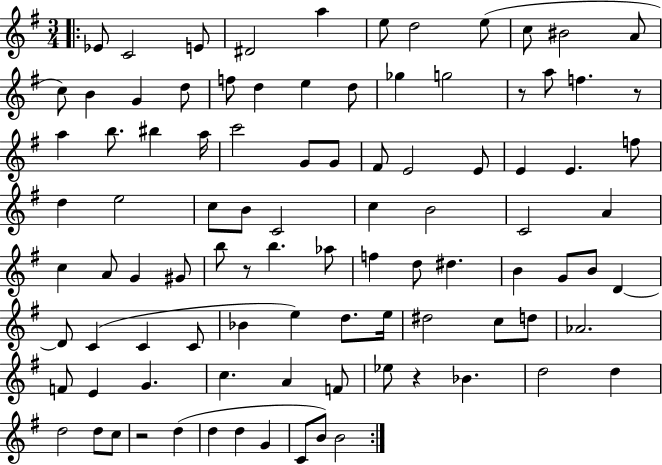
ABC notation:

X:1
T:
M:3/4
L:1/8
K:G
|: _E C4 =E | ^D4 a2 | e d4 (e | c ^B4 A |
c) B2 G2 d | =f d2 e2 d | _g2 =g4 | z a =f3 z |
a2 b3/2 ^b2 a/2 | c'4 G G | F E4 E | E2 E3 =f |
d2 e4 | c B C4 | c2 B4 | C4 A2 |
c2 A G2 ^G | b z b3 _a | =f2 d ^d3 | B2 G B D2- |
D (C2 C2 C | _B2 e2) d3/2 e/2 | ^d4 c =d | _A6 |
=F E2 G3 | c3 A2 =F | _e z2 _B3 | d4 d2 |
d4 d c | z4 (d2 | d2 d2 G2 | C B) B4 :|